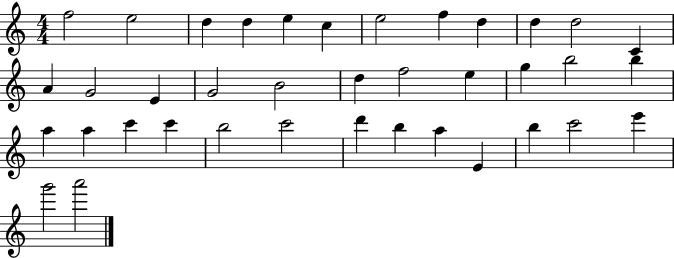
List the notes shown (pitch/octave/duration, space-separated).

F5/h E5/h D5/q D5/q E5/q C5/q E5/h F5/q D5/q D5/q D5/h C4/q A4/q G4/h E4/q G4/h B4/h D5/q F5/h E5/q G5/q B5/h B5/q A5/q A5/q C6/q C6/q B5/h C6/h D6/q B5/q A5/q E4/q B5/q C6/h E6/q G6/h A6/h